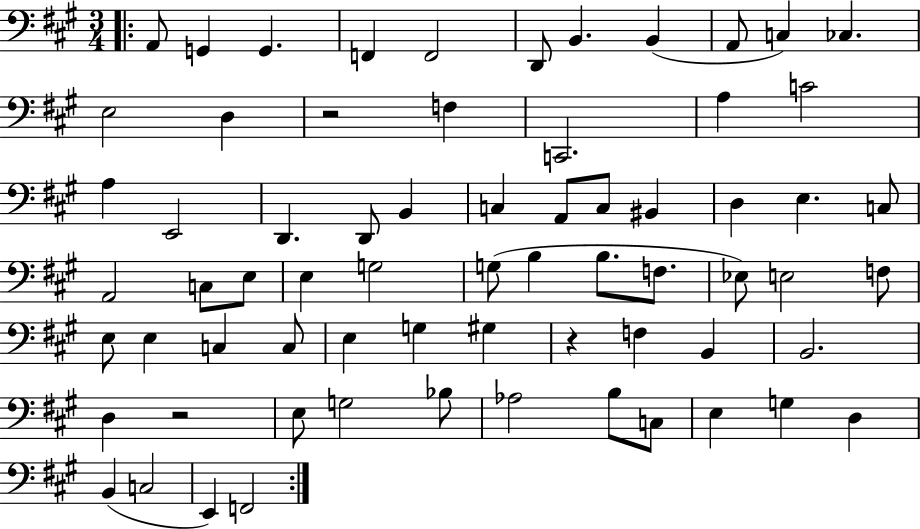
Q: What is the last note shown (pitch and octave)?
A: F2